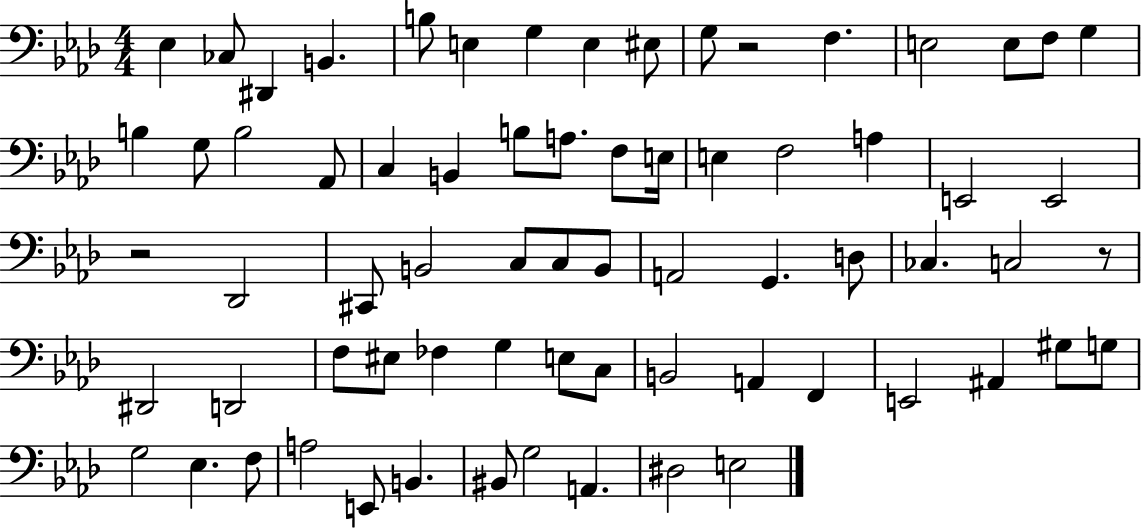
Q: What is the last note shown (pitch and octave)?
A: E3